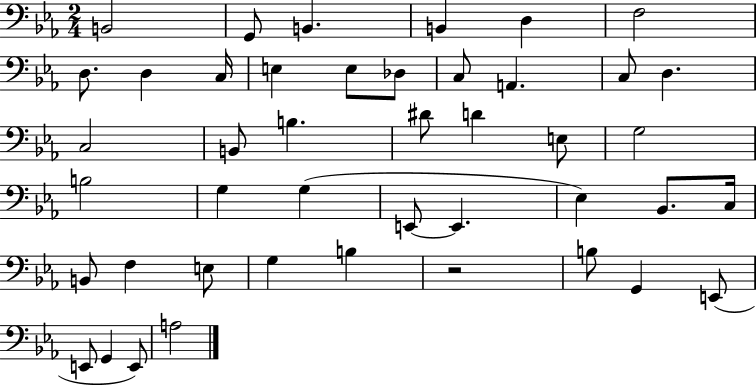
B2/h G2/e B2/q. B2/q D3/q F3/h D3/e. D3/q C3/s E3/q E3/e Db3/e C3/e A2/q. C3/e D3/q. C3/h B2/e B3/q. D#4/e D4/q E3/e G3/h B3/h G3/q G3/q E2/e E2/q. Eb3/q Bb2/e. C3/s B2/e F3/q E3/e G3/q B3/q R/h B3/e G2/q E2/e E2/e G2/q E2/e A3/h